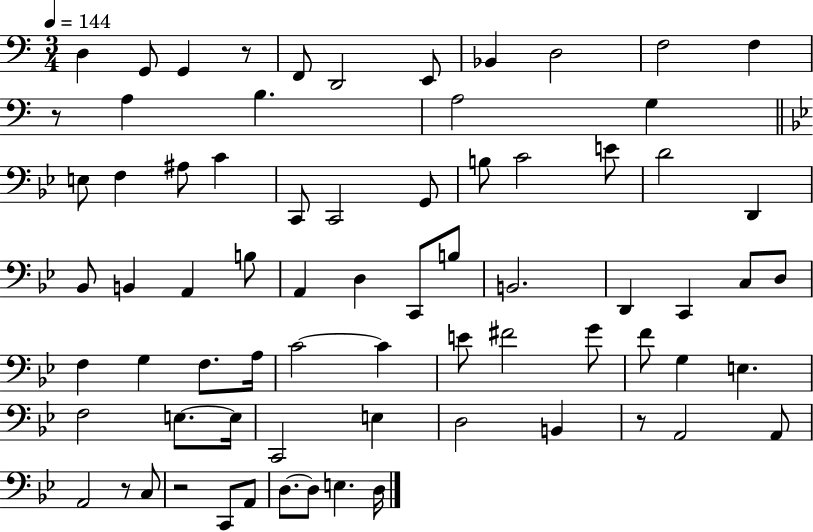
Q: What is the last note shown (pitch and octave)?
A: D3